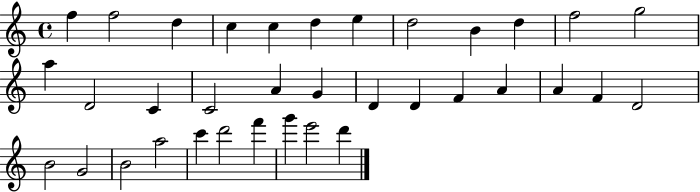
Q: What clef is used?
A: treble